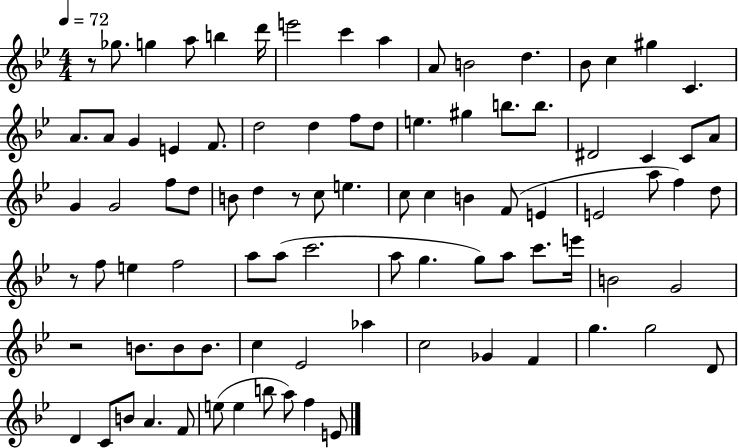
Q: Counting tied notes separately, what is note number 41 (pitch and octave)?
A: C5